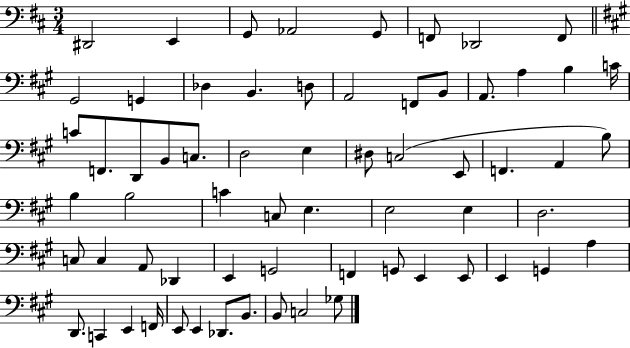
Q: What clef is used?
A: bass